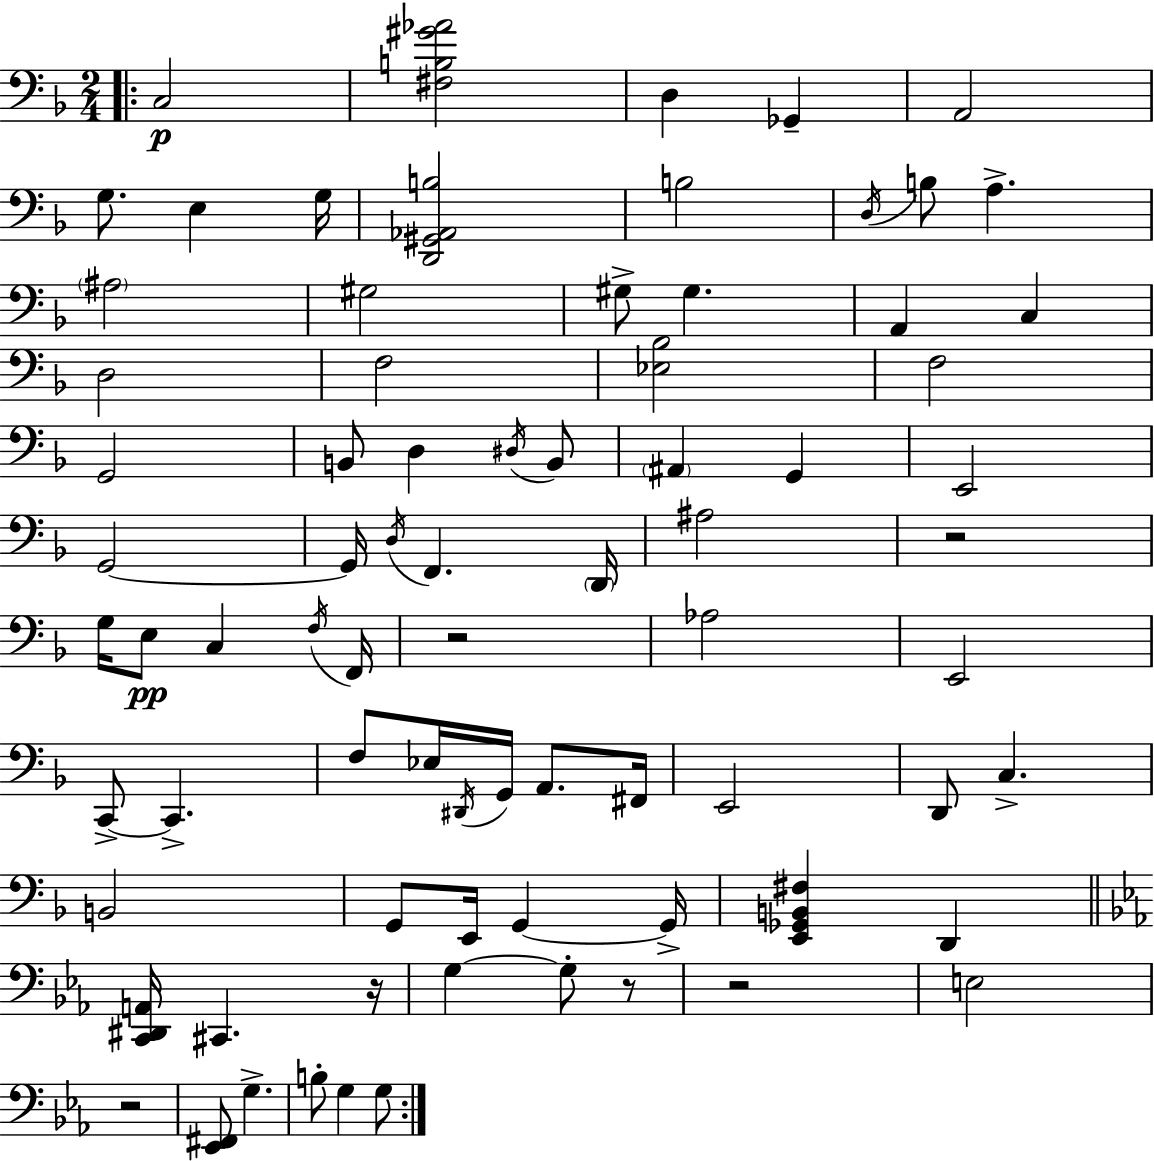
C3/h [F#3,B3,G#4,Ab4]/h D3/q Gb2/q A2/h G3/e. E3/q G3/s [D2,G#2,Ab2,B3]/h B3/h {D3/s} B3/e A3/q. A#3/h G#3/h G#3/e G#3/q. A2/q C3/q D3/h F3/h [Eb3,Bb3]/h F3/h G2/h B2/e D3/q {D#3/s} B2/e A#2/q G2/q E2/h G2/h G2/s {D3/s} F2/q. D2/s A#3/h R/h G3/s E3/e C3/q {F3/s} F2/s R/h Ab3/h E2/h C2/e C2/q. F3/e Eb3/s {D#2/s} G2/s A2/e. F#2/s E2/h D2/e C3/q. B2/h G2/e E2/s G2/q G2/s [E2,Gb2,B2,F#3]/q D2/q [C2,D#2,A2]/s C#2/q. R/s G3/q G3/e R/e R/h E3/h R/h [Eb2,F#2]/e G3/q. B3/e G3/q G3/e